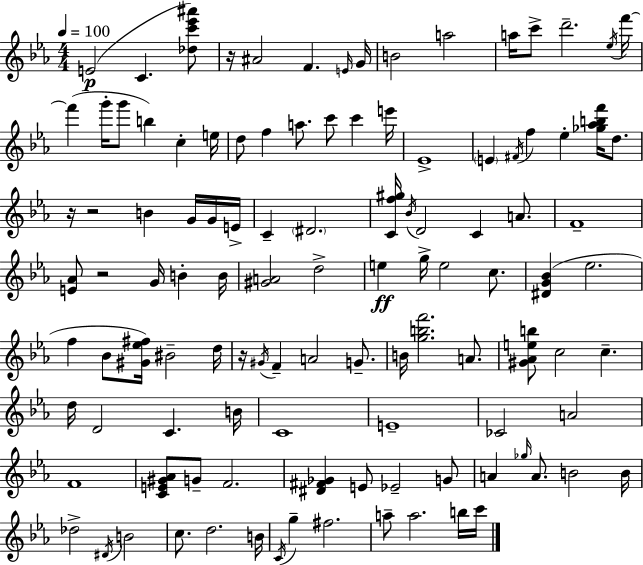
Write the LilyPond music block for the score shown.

{
  \clef treble
  \numericTimeSignature
  \time 4/4
  \key ees \major
  \tempo 4 = 100
  e'2(\p c'4. <des'' c''' ees''' ais'''>8) | r16 ais'2 f'4. \grace { e'16 } g'16 | b'2 a''2 | a''16 c'''8-> d'''2.-- \acciaccatura { ees''16 } f'''16~ | \break f'''4( g'''16-. g'''8 b''4) c''4-. e''16 | d''8 f''4 a''8. c'''8 c'''4 e'''16 | ees'1-> | \parenthesize e'4 \acciaccatura { fis'16 } f''4 ees''4-. <ges'' aes'' b'' f'''>16 d''8. | \break r16 r2 b'4 g'16 g'16 e'16-> | c'4-- \parenthesize dis'2. | <c' f'' gis''>16 \acciaccatura { bes'16 } d'2 c'4 a'8. | f'1-- | \break <e' aes'>8 r2 g'16 b'4-. b'16 | <gis' a'>2 d''2-> | e''4\ff g''16-> e''2 c''8. | <dis' g' bes'>4( ees''2. | \break f''4 bes'8 <gis' ees'' fis''>16) bis'2-- d''16 | r16 \acciaccatura { gis'16 } f'4-- a'2 g'8.-- | b'16 <g'' b'' f'''>2. a'8. | <gis' aes' e'' b''>8 c''2 c''4.-- | \break d''16 d'2 c'4. b'16 | c'1 | e'1-- | ces'2 a'2 | \break f'1 | <c' e' gis' aes'>8 g'8-- f'2. | <dis' fis' ges'>4 e'8 ees'2-- g'8 | a'4 \grace { ges''16 } a'8. b'2 b'16 | \break des''2-> \acciaccatura { dis'16 } b'2 | c''8. d''2. b'16 | \acciaccatura { c'16 } g''4-- fis''2. | a''8-- a''2. b''16 c'''16 | \break \bar "|."
}